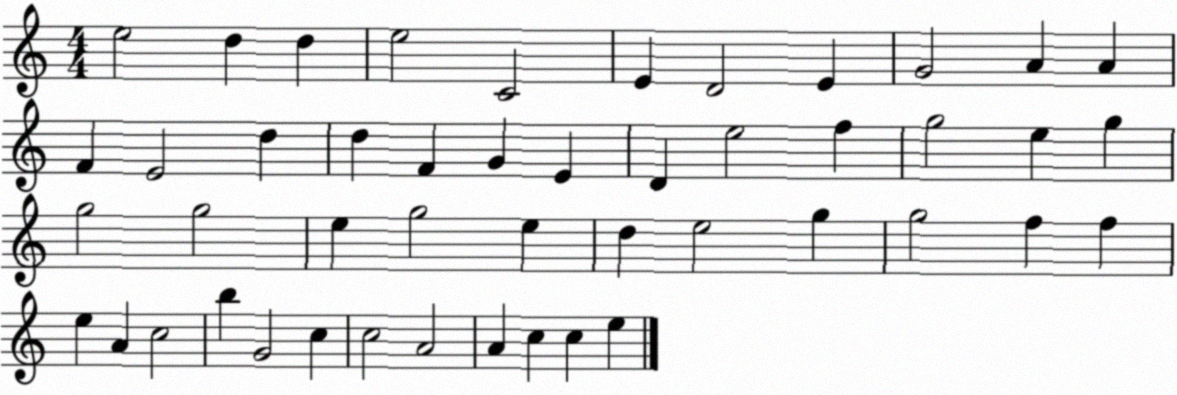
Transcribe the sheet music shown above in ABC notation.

X:1
T:
M:4/4
L:1/8
K:C
e4 d2 d2 | e4 C4 | E2 D4 E2 | G4 A2 A2 |
F2 E4 d2 | d2 F2 G2 E2 | D2 e4 f2 | g4 e2 g2 |
g4 g4 | e2 g4 e2 | d2 e4 g2 | g4 f2 f2 |
e2 A2 c4 | b2 G4 c2 | c4 A4 | A2 c2 c2 e2 |]